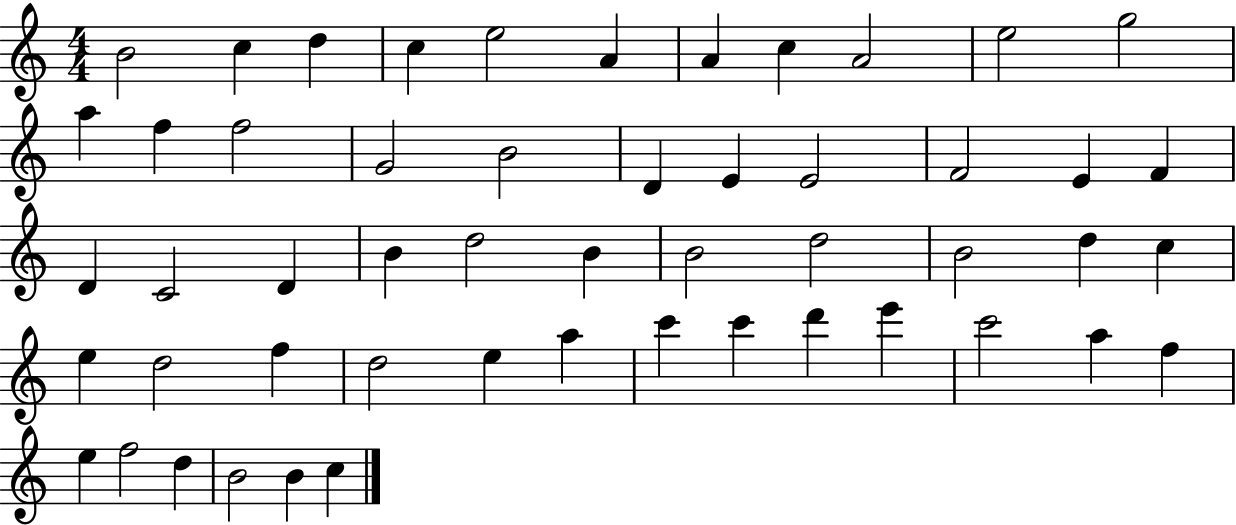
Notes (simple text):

B4/h C5/q D5/q C5/q E5/h A4/q A4/q C5/q A4/h E5/h G5/h A5/q F5/q F5/h G4/h B4/h D4/q E4/q E4/h F4/h E4/q F4/q D4/q C4/h D4/q B4/q D5/h B4/q B4/h D5/h B4/h D5/q C5/q E5/q D5/h F5/q D5/h E5/q A5/q C6/q C6/q D6/q E6/q C6/h A5/q F5/q E5/q F5/h D5/q B4/h B4/q C5/q